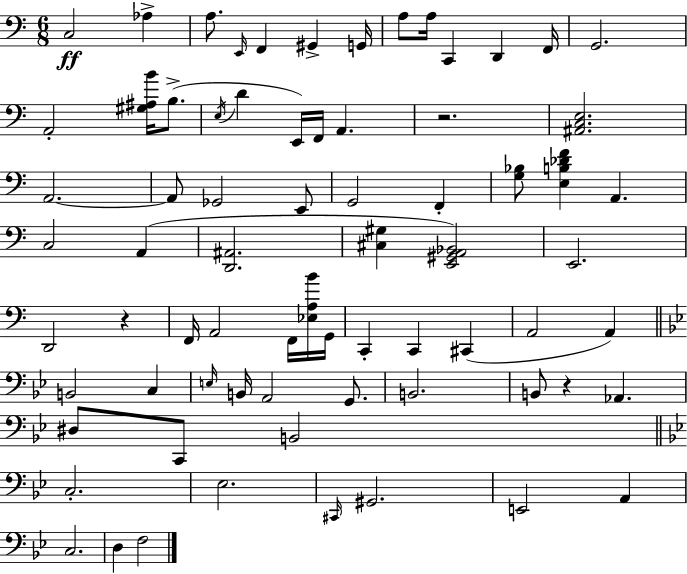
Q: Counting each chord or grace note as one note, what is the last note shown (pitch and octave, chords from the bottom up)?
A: F3